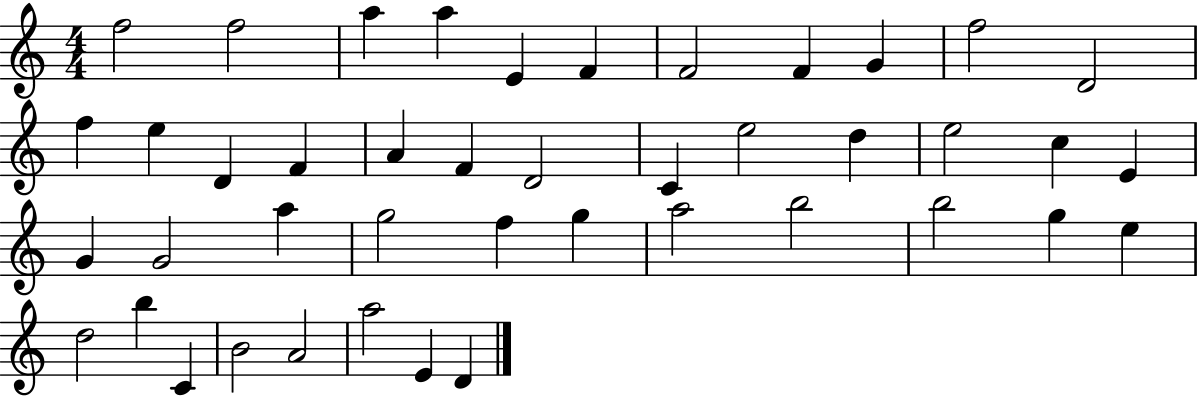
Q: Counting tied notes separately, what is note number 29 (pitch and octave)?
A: F5